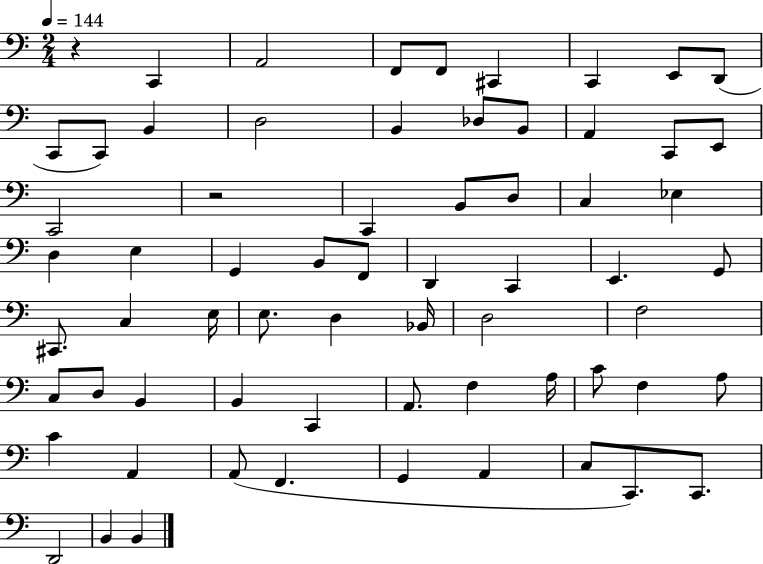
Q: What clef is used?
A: bass